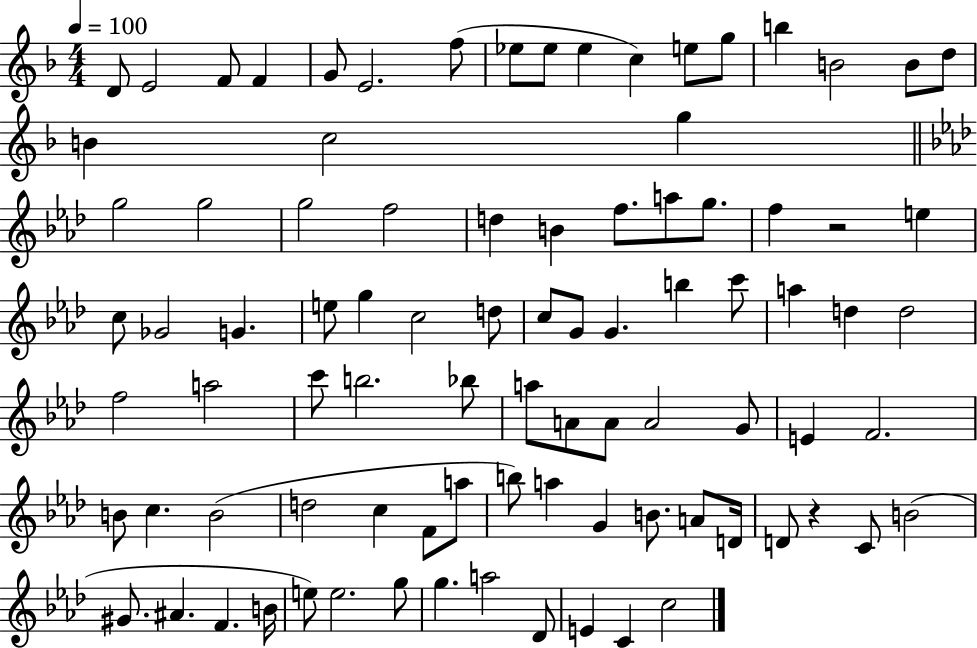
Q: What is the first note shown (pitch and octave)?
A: D4